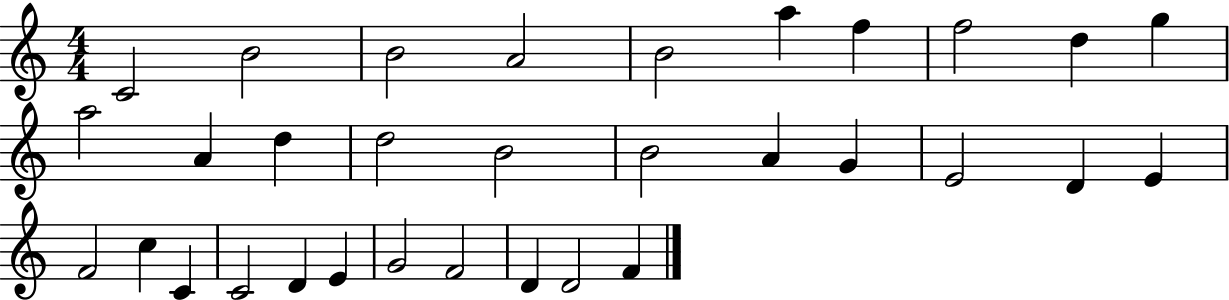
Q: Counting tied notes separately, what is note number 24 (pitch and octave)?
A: C4